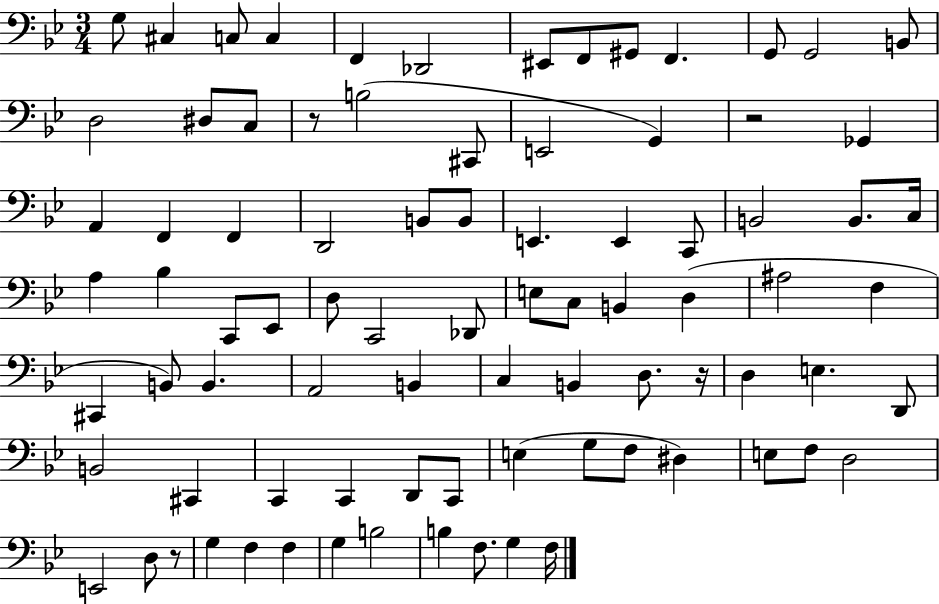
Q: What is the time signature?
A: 3/4